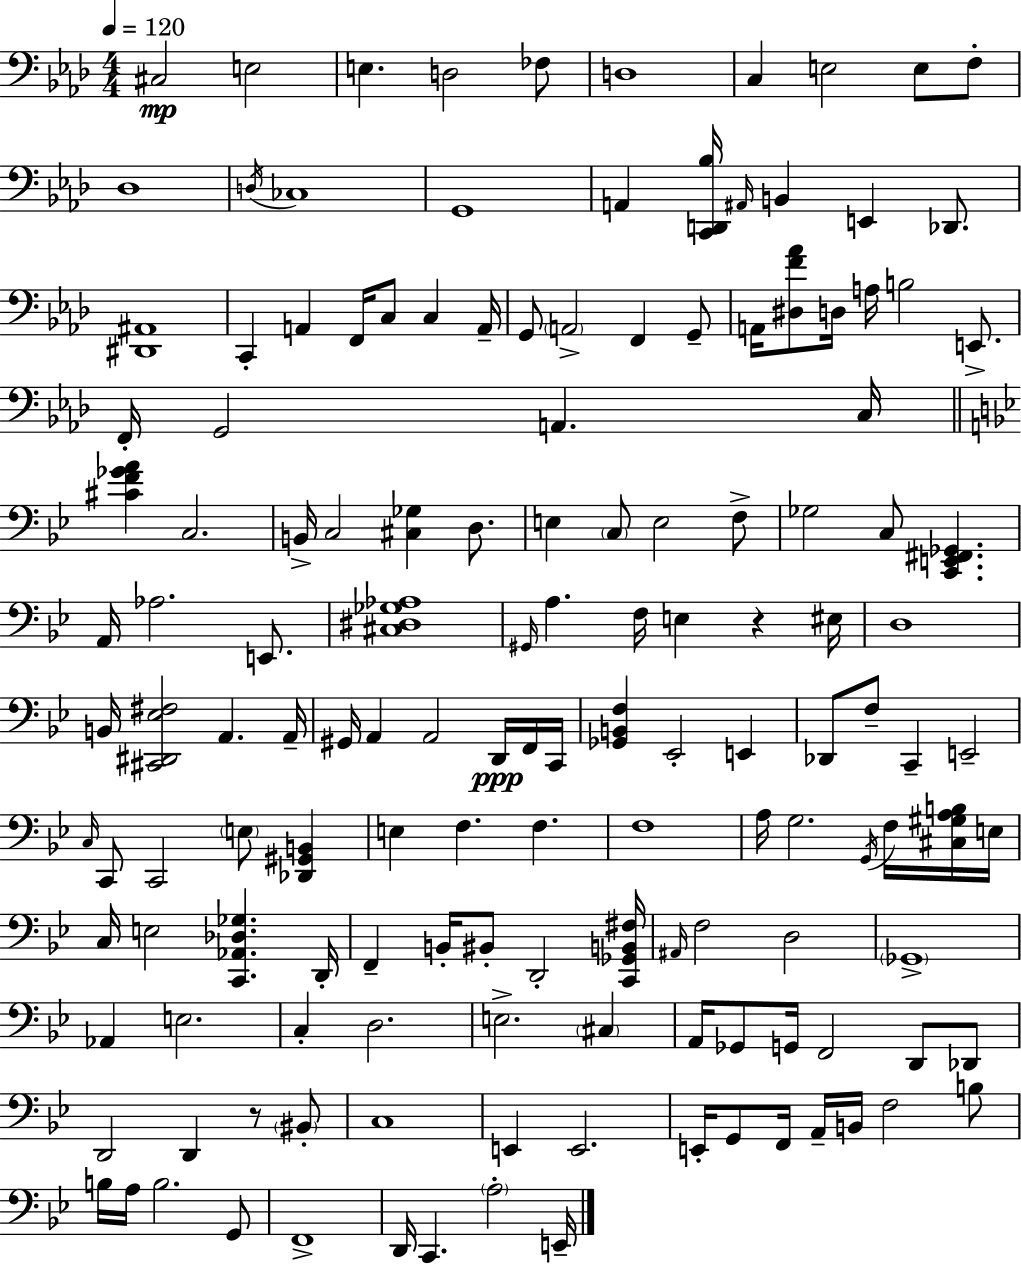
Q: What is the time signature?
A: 4/4